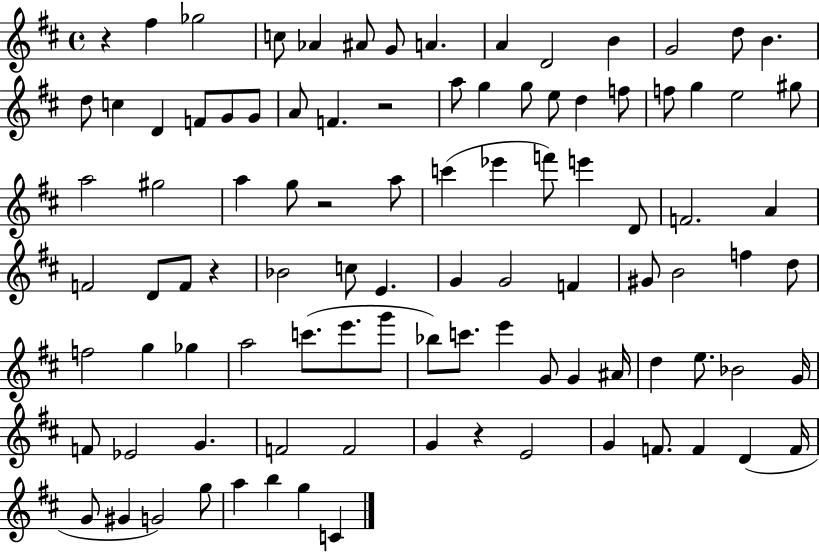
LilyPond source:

{
  \clef treble
  \time 4/4
  \defaultTimeSignature
  \key d \major
  r4 fis''4 ges''2 | c''8 aes'4 ais'8 g'8 a'4. | a'4 d'2 b'4 | g'2 d''8 b'4. | \break d''8 c''4 d'4 f'8 g'8 g'8 | a'8 f'4. r2 | a''8 g''4 g''8 e''8 d''4 f''8 | f''8 g''4 e''2 gis''8 | \break a''2 gis''2 | a''4 g''8 r2 a''8 | c'''4( ees'''4 f'''8) e'''4 d'8 | f'2. a'4 | \break f'2 d'8 f'8 r4 | bes'2 c''8 e'4. | g'4 g'2 f'4 | gis'8 b'2 f''4 d''8 | \break f''2 g''4 ges''4 | a''2 c'''8.( e'''8. g'''8 | bes''8) c'''8. e'''4 g'8 g'4 ais'16 | d''4 e''8. bes'2 g'16 | \break f'8 ees'2 g'4. | f'2 f'2 | g'4 r4 e'2 | g'4 f'8. f'4 d'4( f'16 | \break g'8 gis'4 g'2) g''8 | a''4 b''4 g''4 c'4 | \bar "|."
}